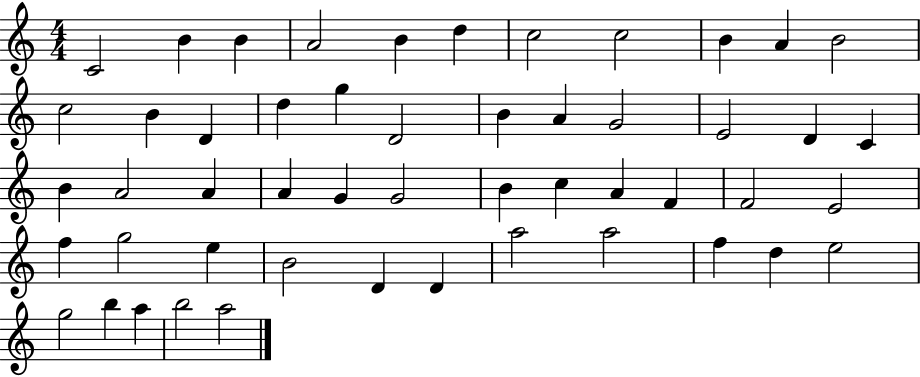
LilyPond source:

{
  \clef treble
  \numericTimeSignature
  \time 4/4
  \key c \major
  c'2 b'4 b'4 | a'2 b'4 d''4 | c''2 c''2 | b'4 a'4 b'2 | \break c''2 b'4 d'4 | d''4 g''4 d'2 | b'4 a'4 g'2 | e'2 d'4 c'4 | \break b'4 a'2 a'4 | a'4 g'4 g'2 | b'4 c''4 a'4 f'4 | f'2 e'2 | \break f''4 g''2 e''4 | b'2 d'4 d'4 | a''2 a''2 | f''4 d''4 e''2 | \break g''2 b''4 a''4 | b''2 a''2 | \bar "|."
}